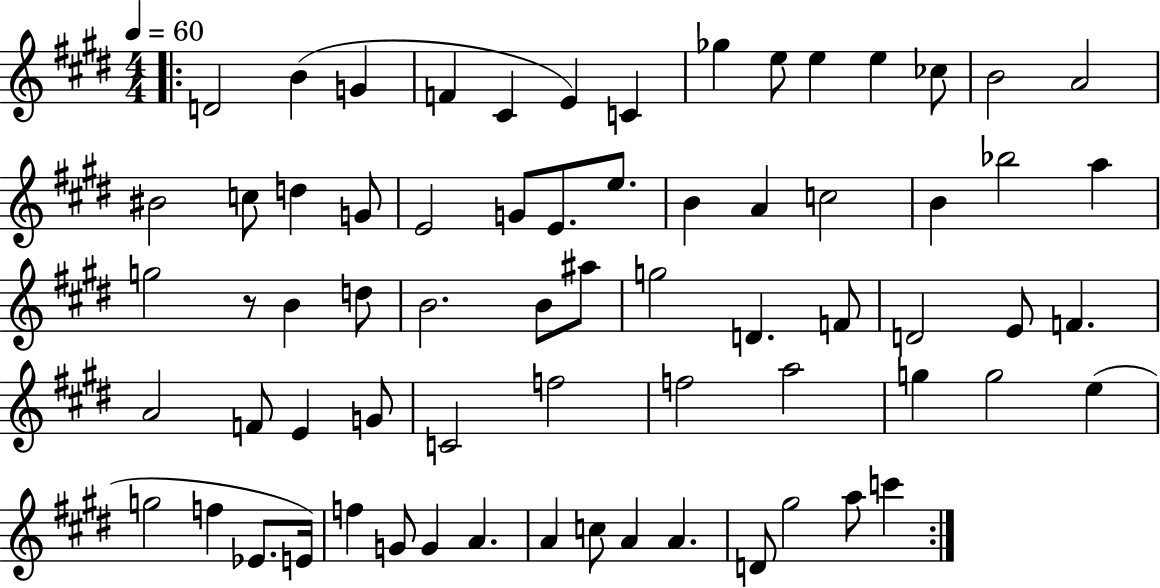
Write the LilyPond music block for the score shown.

{
  \clef treble
  \numericTimeSignature
  \time 4/4
  \key e \major
  \tempo 4 = 60
  \repeat volta 2 { \bar ".|:" d'2 b'4( g'4 | f'4 cis'4 e'4) c'4 | ges''4 e''8 e''4 e''4 ces''8 | b'2 a'2 | \break bis'2 c''8 d''4 g'8 | e'2 g'8 e'8. e''8. | b'4 a'4 c''2 | b'4 bes''2 a''4 | \break g''2 r8 b'4 d''8 | b'2. b'8 ais''8 | g''2 d'4. f'8 | d'2 e'8 f'4. | \break a'2 f'8 e'4 g'8 | c'2 f''2 | f''2 a''2 | g''4 g''2 e''4( | \break g''2 f''4 ees'8. e'16) | f''4 g'8 g'4 a'4. | a'4 c''8 a'4 a'4. | d'8 gis''2 a''8 c'''4 | \break }
}